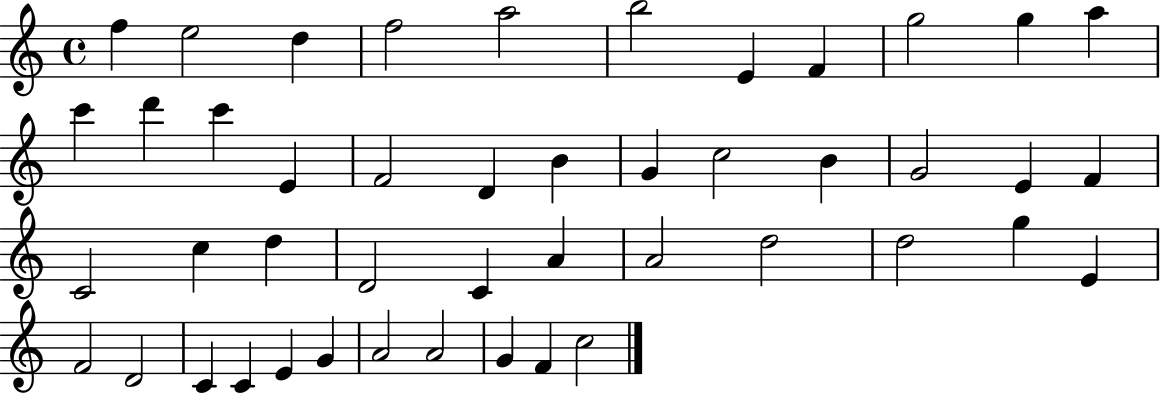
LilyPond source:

{
  \clef treble
  \time 4/4
  \defaultTimeSignature
  \key c \major
  f''4 e''2 d''4 | f''2 a''2 | b''2 e'4 f'4 | g''2 g''4 a''4 | \break c'''4 d'''4 c'''4 e'4 | f'2 d'4 b'4 | g'4 c''2 b'4 | g'2 e'4 f'4 | \break c'2 c''4 d''4 | d'2 c'4 a'4 | a'2 d''2 | d''2 g''4 e'4 | \break f'2 d'2 | c'4 c'4 e'4 g'4 | a'2 a'2 | g'4 f'4 c''2 | \break \bar "|."
}